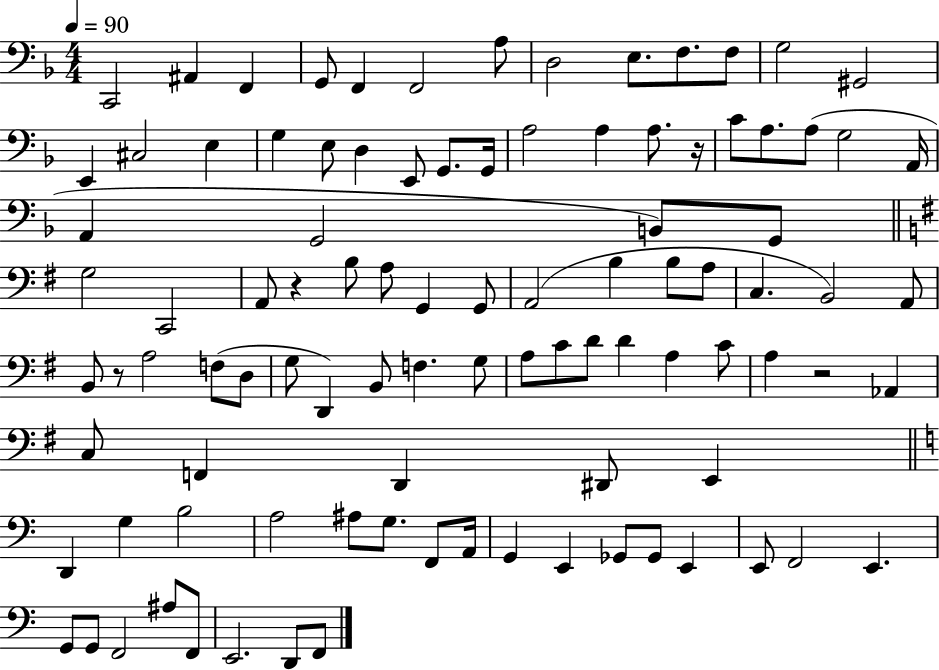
X:1
T:
M:4/4
L:1/8
Q:1/4=90
K:F clef=bass
C,,4 ^A,,2 F,,2 | G,, F,,2 F,,4 A, | D,4 E,3/2 F,3/2 F, | G,4 ^G,,4 |
E,,2 ^C,4 E,2 | G,2 E, D,2 E,, G,,3/2 G,,/2 | A,4 A,2 A,3/2 z/2 | C A,3/2 (A, G,4 A,,/2 |
A,,2 G,,4 =B,,) G,, ||
K:G clef=bass
G,4 C,,4 | A,, z2 B, A, G,,2 G,, | (A,,4 B,2 B, A, | C,3 B,,4) A,, |
B,, z A,4 (=F, D, | G, D,,2) B,, =F,3 G, | A, C D D2 A,2 C | A,2 z4 _A,,2 |
C, =F,,2 D,,2 ^D,, E,,2 ||
K:Am clef=bass
D,,2 G,2 B,4 | A,4 ^A, G,3/2 F,, =A,,/2 | G,,2 E,,2 _G,, _G,, E,,2 | E,, F,,4 E,,3 |
G,, G,, F,,4 ^A, F,, | E,,6 D,, F,, |]